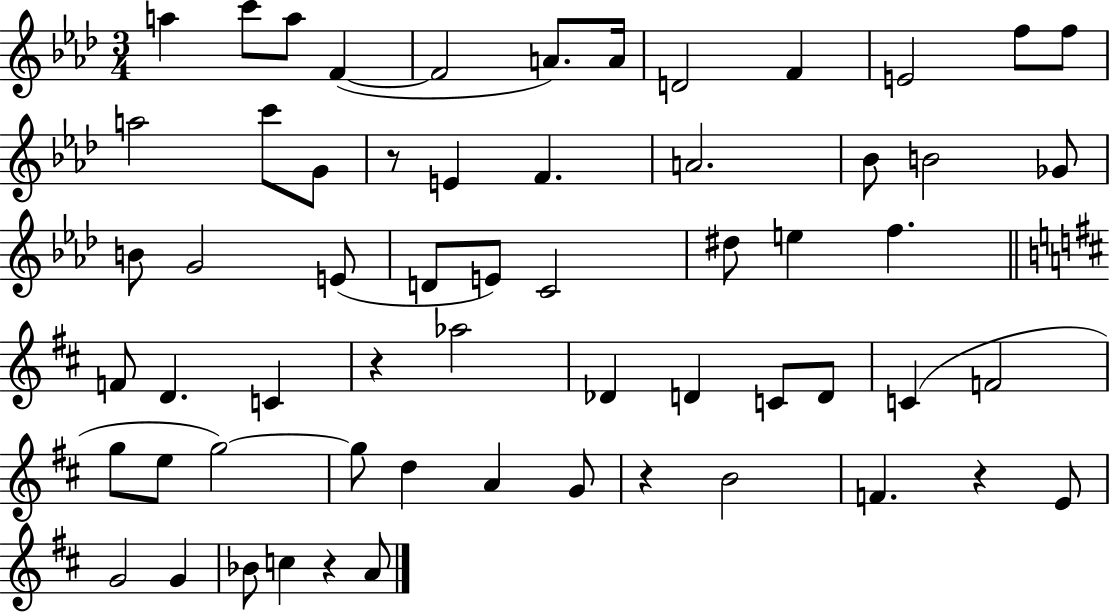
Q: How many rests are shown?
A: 5